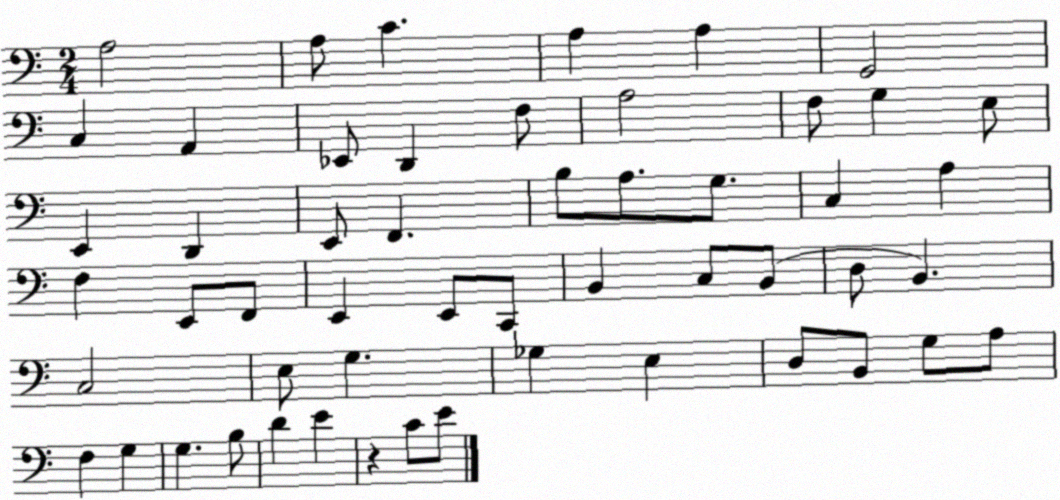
X:1
T:
M:2/4
L:1/8
K:C clef=bass
A,4 | A, C3 | A,2 A,2 | G,,4 |
C,2 A,,2 | _E,, D,,2 F, | A,4 | F, G,2 E, |
E,,2 D,,2 | E,, F,,3 | B, A,3/2 G,3/2 | C,2 A,2 |
F,2 E,, F,, | E,,2 E,, C,, | B,,2 C, (B,, | D, B,,3) |
C,4 | E, G,3 | _G,2 E,2 | D, B,, G, A, |
F,2 G,2 | G,3 B, | D2 E2 | z2 C E |]